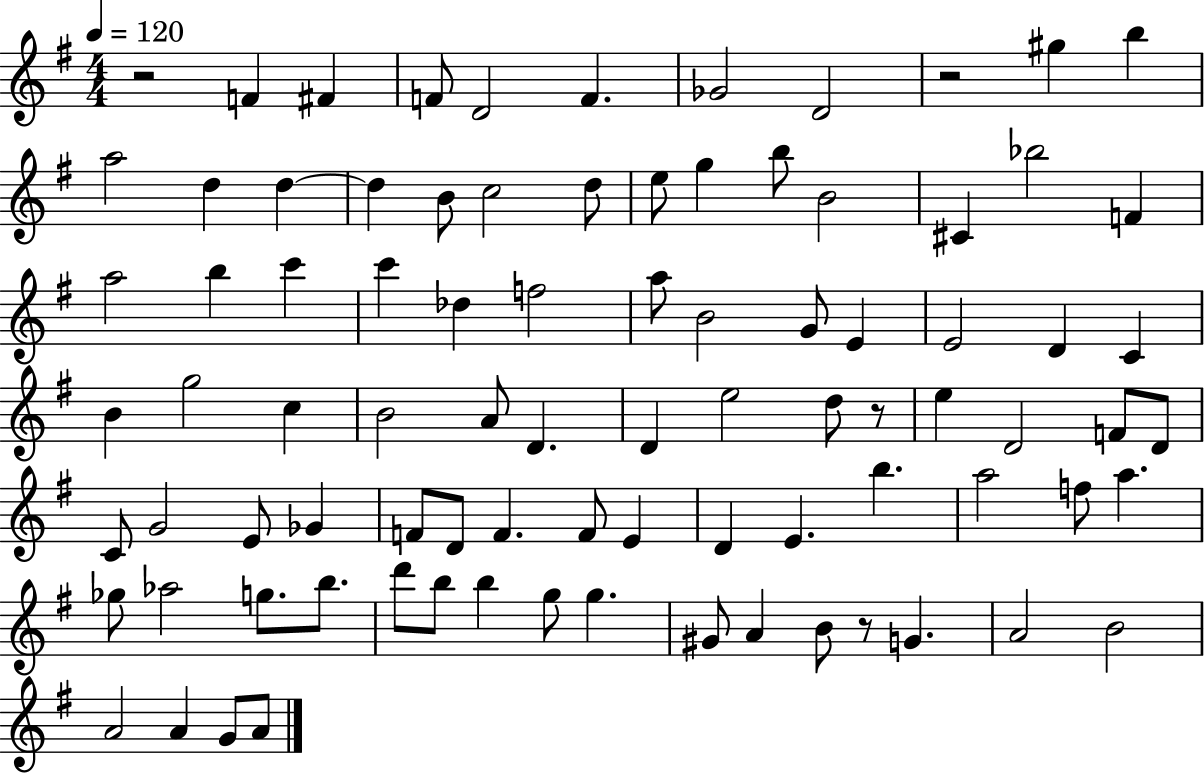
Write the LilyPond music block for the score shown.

{
  \clef treble
  \numericTimeSignature
  \time 4/4
  \key g \major
  \tempo 4 = 120
  r2 f'4 fis'4 | f'8 d'2 f'4. | ges'2 d'2 | r2 gis''4 b''4 | \break a''2 d''4 d''4~ | d''4 b'8 c''2 d''8 | e''8 g''4 b''8 b'2 | cis'4 bes''2 f'4 | \break a''2 b''4 c'''4 | c'''4 des''4 f''2 | a''8 b'2 g'8 e'4 | e'2 d'4 c'4 | \break b'4 g''2 c''4 | b'2 a'8 d'4. | d'4 e''2 d''8 r8 | e''4 d'2 f'8 d'8 | \break c'8 g'2 e'8 ges'4 | f'8 d'8 f'4. f'8 e'4 | d'4 e'4. b''4. | a''2 f''8 a''4. | \break ges''8 aes''2 g''8. b''8. | d'''8 b''8 b''4 g''8 g''4. | gis'8 a'4 b'8 r8 g'4. | a'2 b'2 | \break a'2 a'4 g'8 a'8 | \bar "|."
}